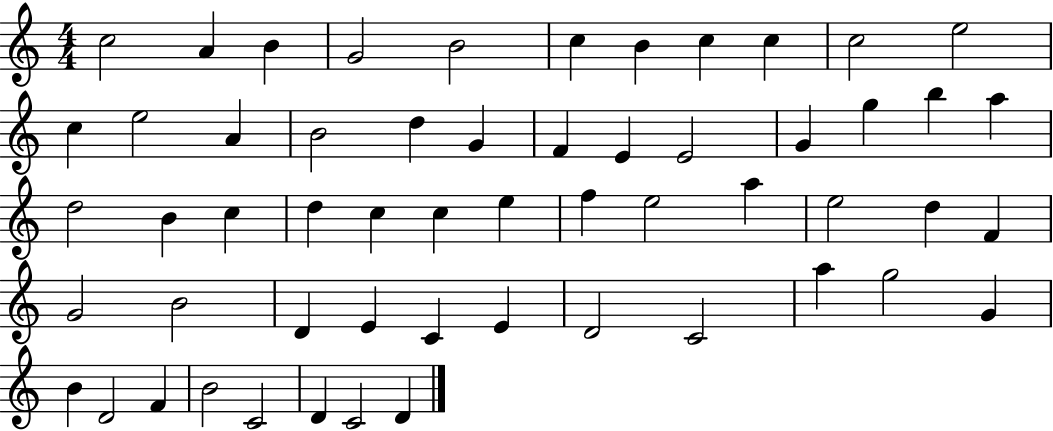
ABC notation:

X:1
T:
M:4/4
L:1/8
K:C
c4 A2 B2 | G4 B4 | c2 B2 c2 c2 | c4 e4 |
c2 e4 A2 | B4 d2 G2 | F2 E2 E4 | G2 g2 b2 a2 |
d4 B2 c2 | d2 c2 c2 e2 | f2 e4 a2 | e4 d2 F2 |
G4 B4 | D2 E2 C2 E2 | D4 C4 | a2 g4 G2 |
B2 D4 F2 | B4 C4 | D2 C4 D2 |]